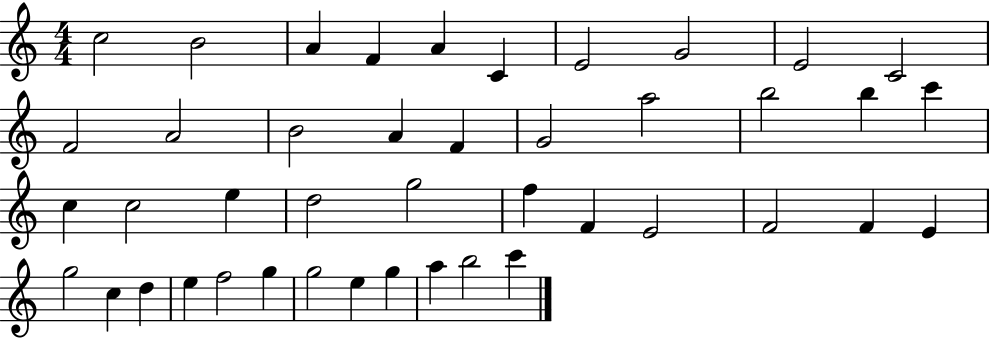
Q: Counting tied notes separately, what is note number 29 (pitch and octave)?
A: F4